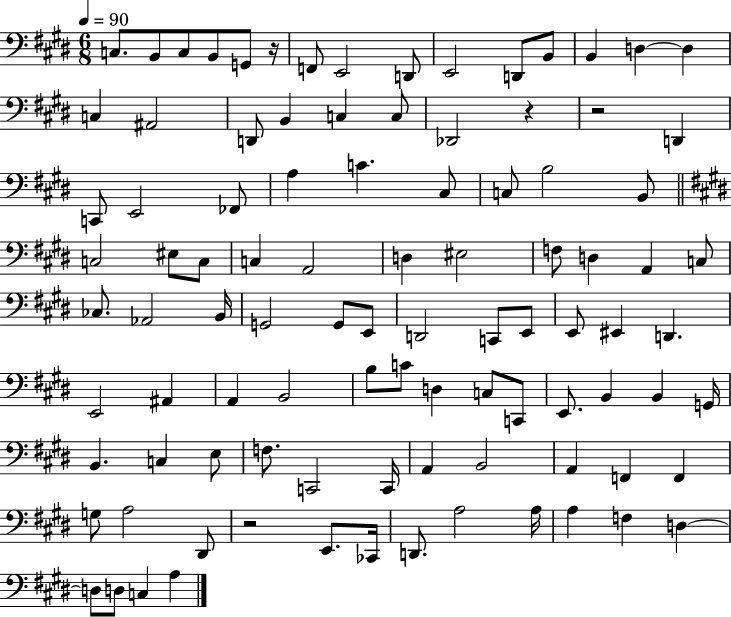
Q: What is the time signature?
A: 6/8